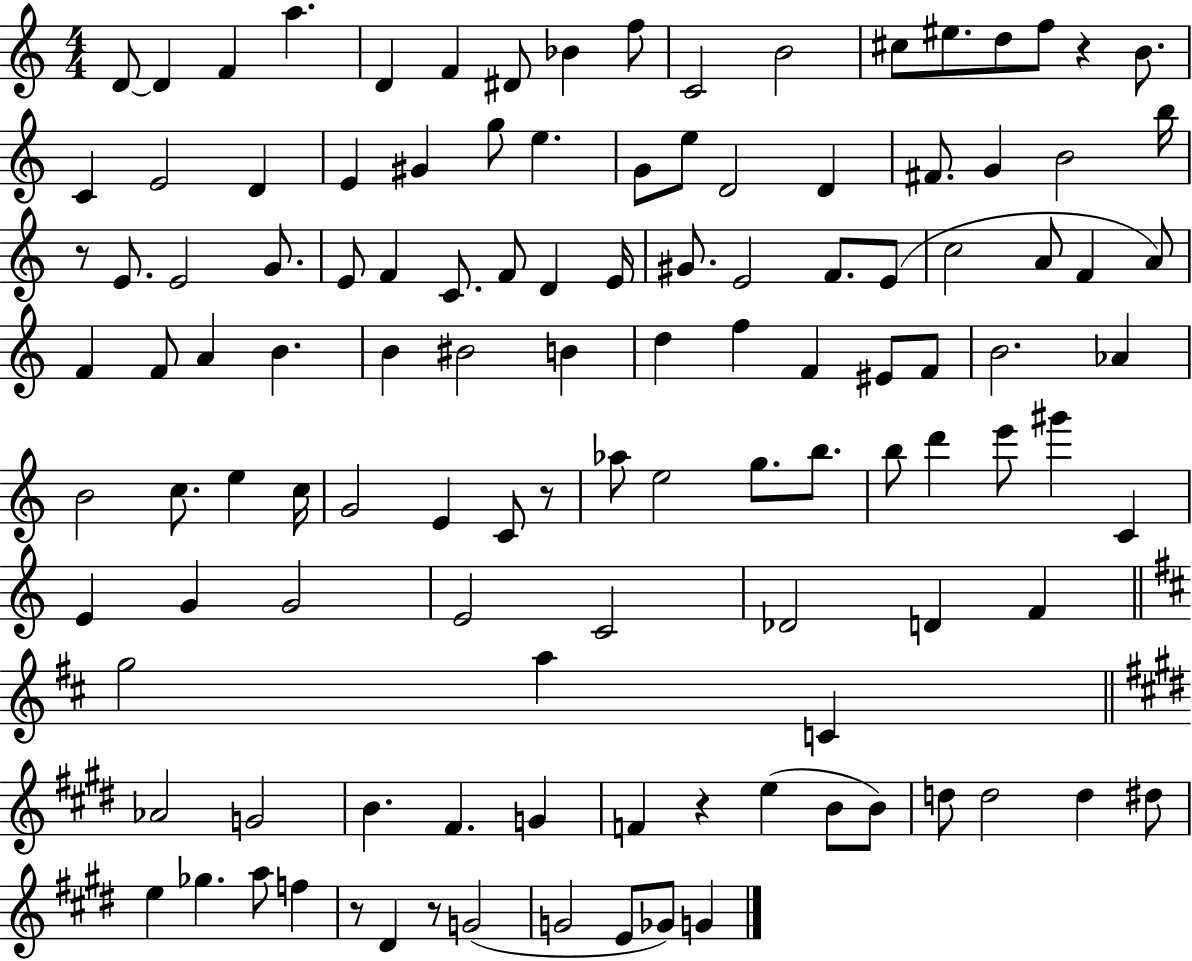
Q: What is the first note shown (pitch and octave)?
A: D4